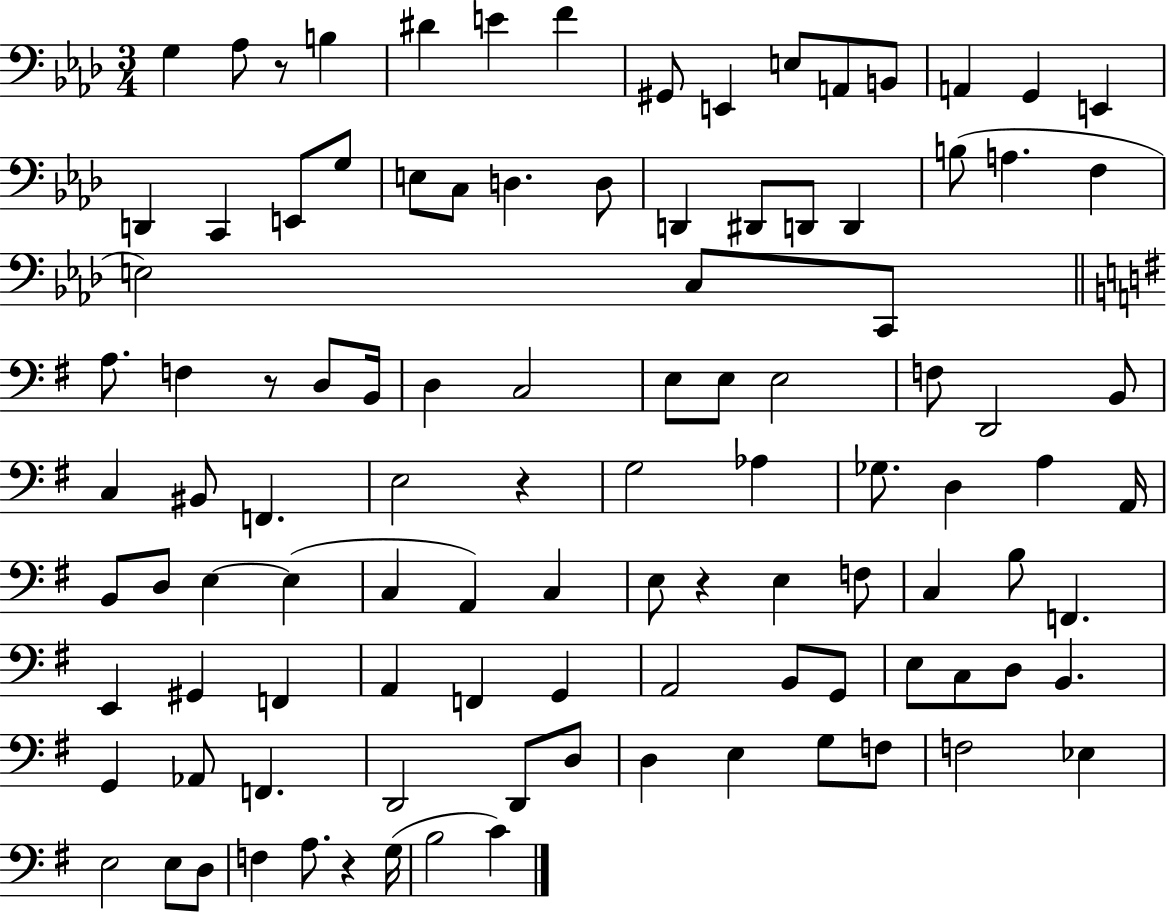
G3/q Ab3/e R/e B3/q D#4/q E4/q F4/q G#2/e E2/q E3/e A2/e B2/e A2/q G2/q E2/q D2/q C2/q E2/e G3/e E3/e C3/e D3/q. D3/e D2/q D#2/e D2/e D2/q B3/e A3/q. F3/q E3/h C3/e C2/e A3/e. F3/q R/e D3/e B2/s D3/q C3/h E3/e E3/e E3/h F3/e D2/h B2/e C3/q B#2/e F2/q. E3/h R/q G3/h Ab3/q Gb3/e. D3/q A3/q A2/s B2/e D3/e E3/q E3/q C3/q A2/q C3/q E3/e R/q E3/q F3/e C3/q B3/e F2/q. E2/q G#2/q F2/q A2/q F2/q G2/q A2/h B2/e G2/e E3/e C3/e D3/e B2/q. G2/q Ab2/e F2/q. D2/h D2/e D3/e D3/q E3/q G3/e F3/e F3/h Eb3/q E3/h E3/e D3/e F3/q A3/e. R/q G3/s B3/h C4/q